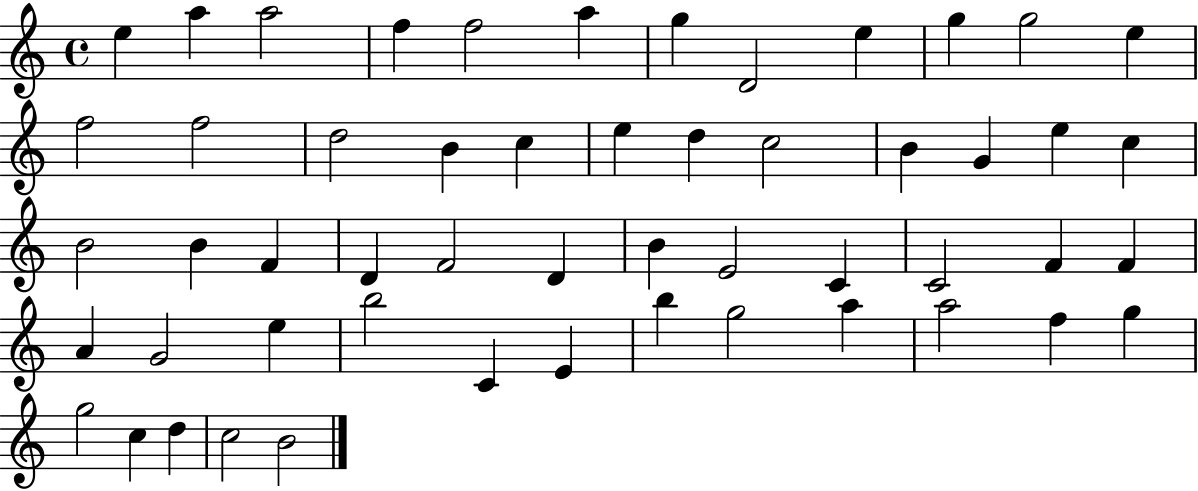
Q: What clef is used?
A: treble